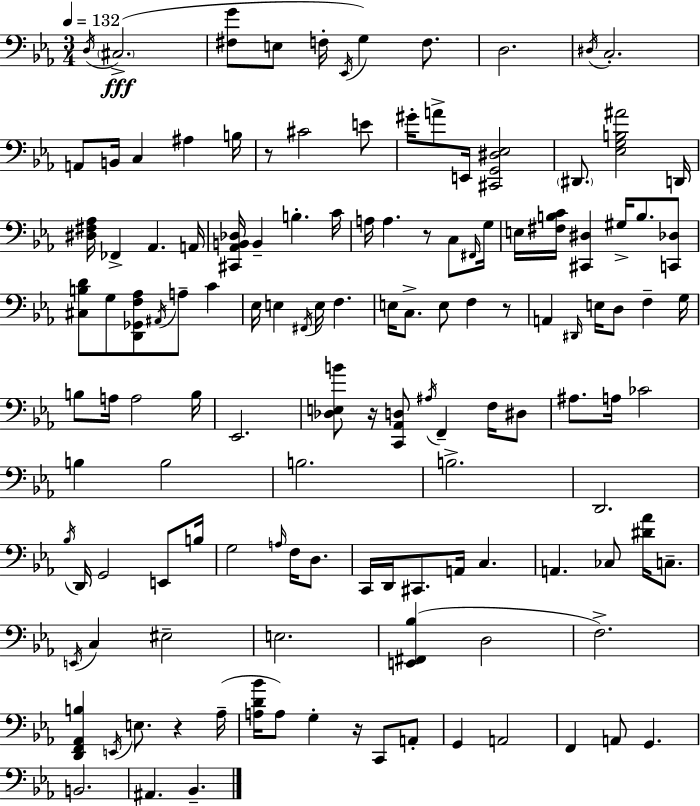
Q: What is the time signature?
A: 3/4